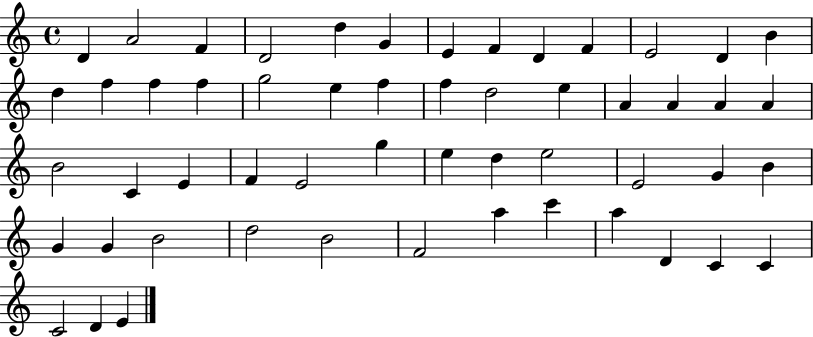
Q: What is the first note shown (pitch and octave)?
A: D4